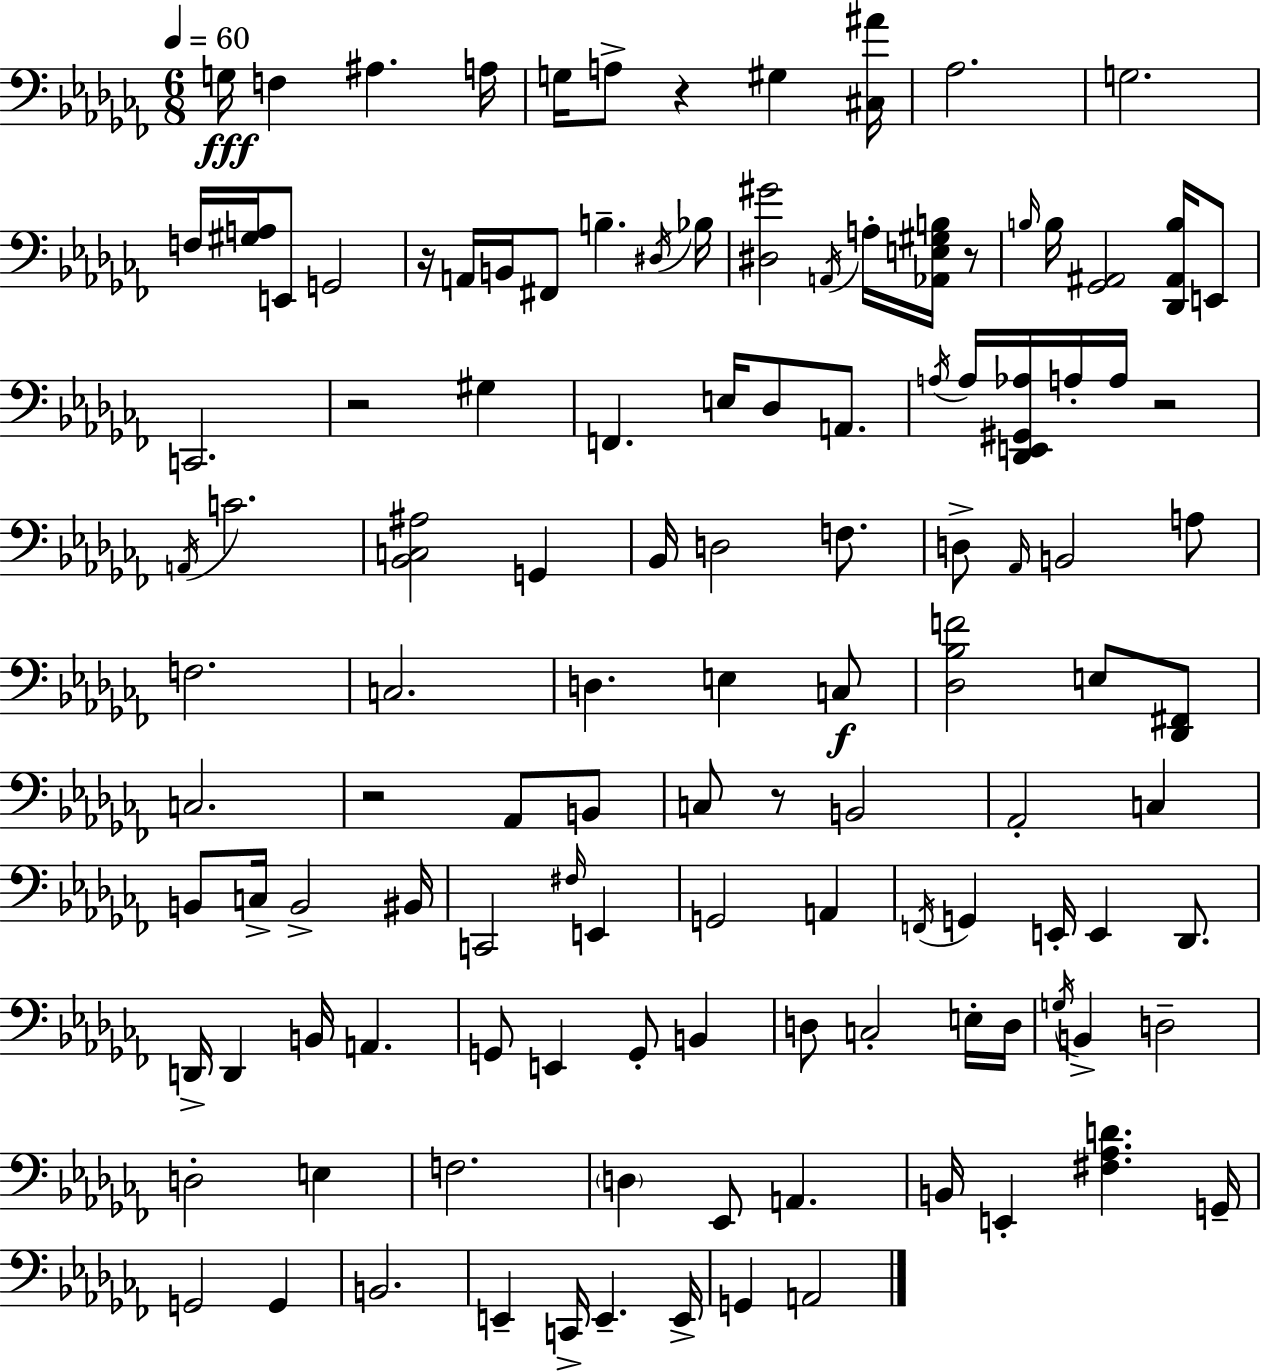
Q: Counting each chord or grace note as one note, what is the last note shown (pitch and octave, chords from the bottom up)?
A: A2